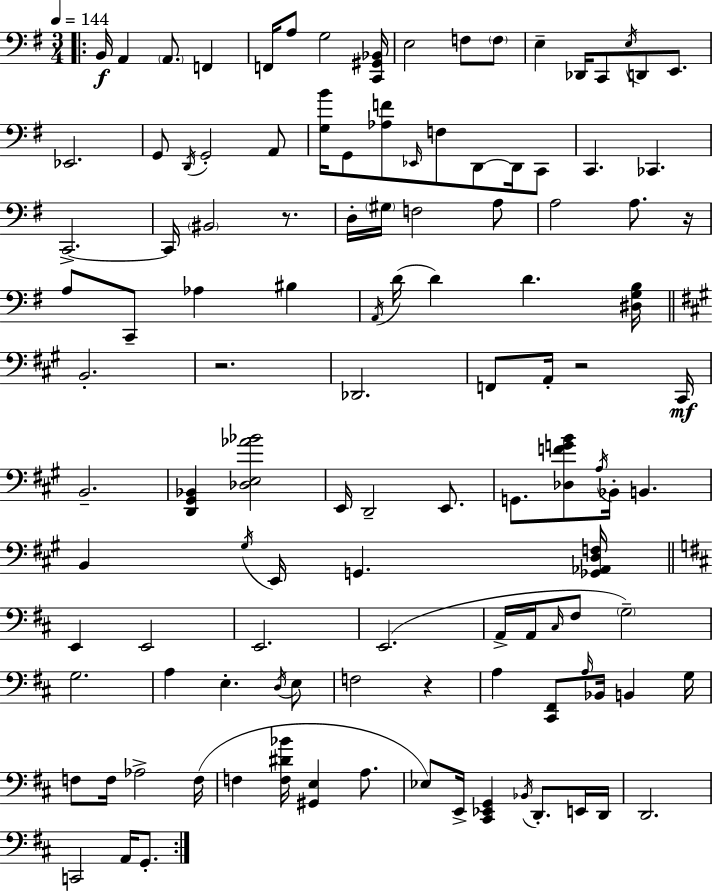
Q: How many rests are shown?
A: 5